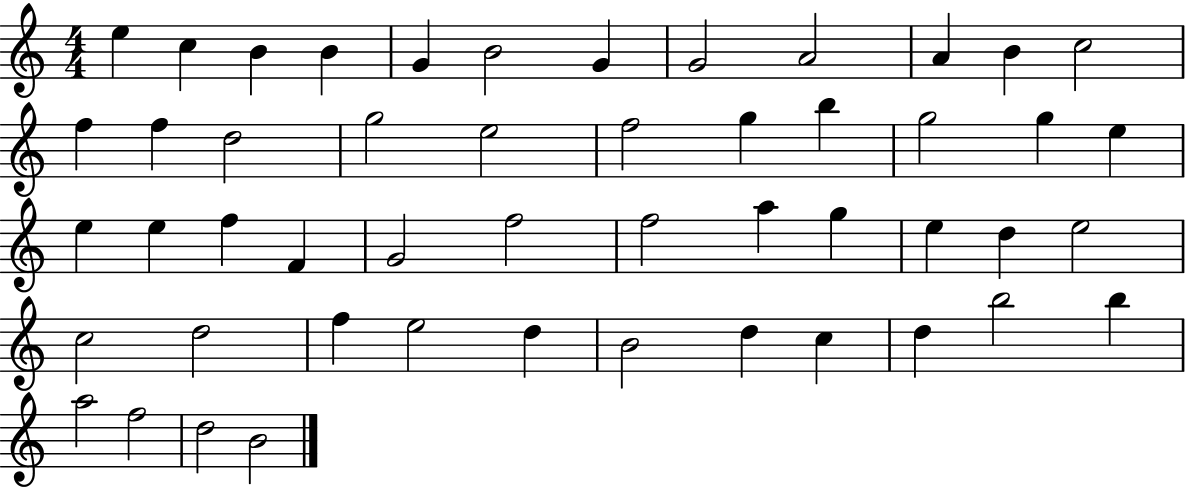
E5/q C5/q B4/q B4/q G4/q B4/h G4/q G4/h A4/h A4/q B4/q C5/h F5/q F5/q D5/h G5/h E5/h F5/h G5/q B5/q G5/h G5/q E5/q E5/q E5/q F5/q F4/q G4/h F5/h F5/h A5/q G5/q E5/q D5/q E5/h C5/h D5/h F5/q E5/h D5/q B4/h D5/q C5/q D5/q B5/h B5/q A5/h F5/h D5/h B4/h